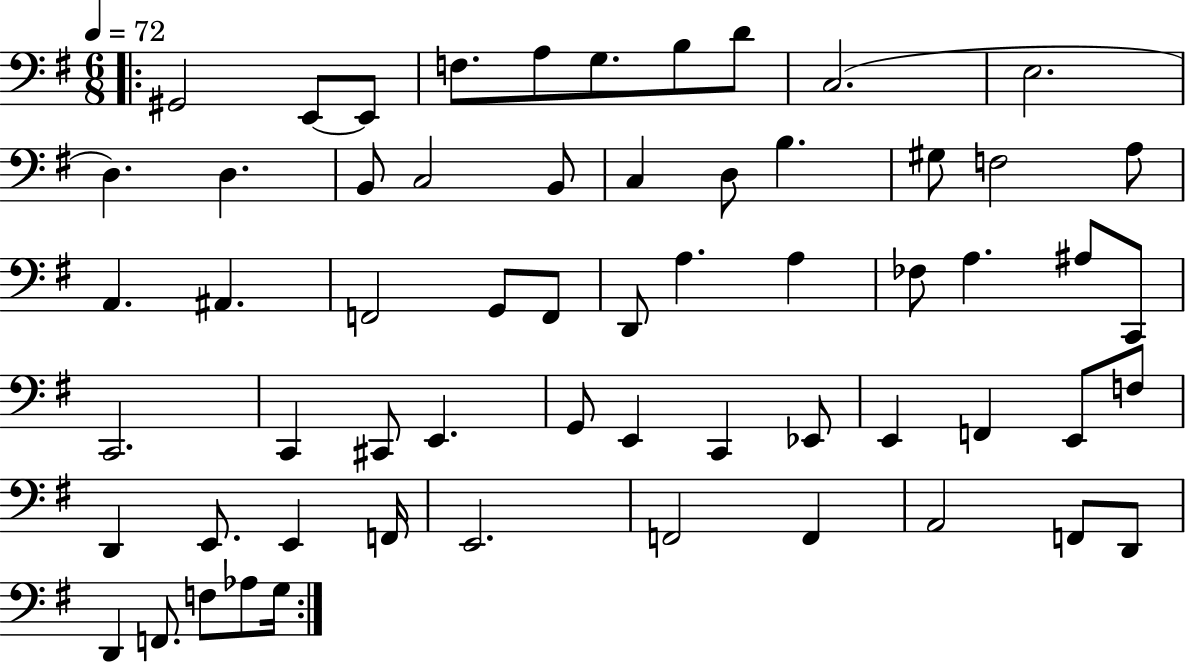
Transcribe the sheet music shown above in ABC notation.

X:1
T:
M:6/8
L:1/8
Q:1/4=72
K:G clef=bass
|: ^G,,4 E,,- E,, | =F,3/2 A, G,3/2 B, D | (C,6 | E,6 |
D,3) D,3 | B,, C,4 B,, | C,2 D, B,3 | ^G, =F,4 A, |
A,,3 ^A,,3 | =F,,4 G,, =F,, | D,, A,3 A,2 | _F, A,3 ^A, C,, |
C,,6 | C,,2 ^C,, E,,3 | G,, E,,2 C,,2 _E,, | E,,2 =F,,2 E,, =F, |
D,,2 E,,3/2 E,,2 =F,,/2 | E,,6 | =F,,4 =F,,2 | A,,4 =F,, D,, |
D,,2 =F,,3/2 =F, _A, G,/2 :|